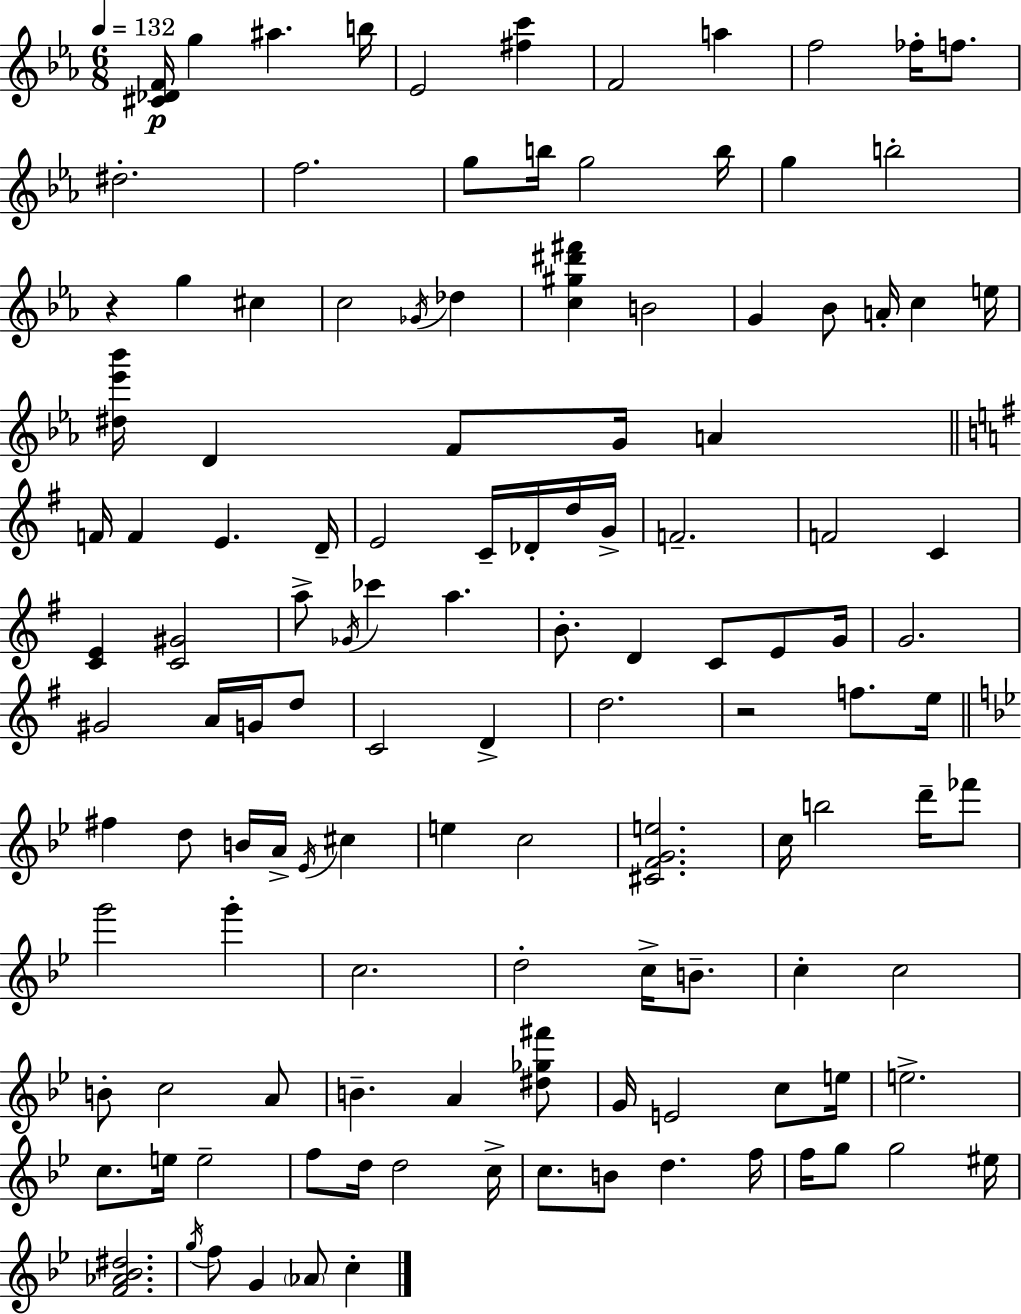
{
  \clef treble
  \numericTimeSignature
  \time 6/8
  \key ees \major
  \tempo 4 = 132
  <cis' des' f'>16\p g''4 ais''4. b''16 | ees'2 <fis'' c'''>4 | f'2 a''4 | f''2 fes''16-. f''8. | \break dis''2.-. | f''2. | g''8 b''16 g''2 b''16 | g''4 b''2-. | \break r4 g''4 cis''4 | c''2 \acciaccatura { ges'16 } des''4 | <c'' gis'' dis''' fis'''>4 b'2 | g'4 bes'8 a'16-. c''4 e''16 | \break <dis'' ees''' bes'''>16 d'4 f'8 g'16 a'4 | \bar "||" \break \key g \major f'16 f'4 e'4. d'16-- | e'2 c'16-- des'16-. d''16 g'16-> | f'2.-- | f'2 c'4 | \break <c' e'>4 <c' gis'>2 | a''8-> \acciaccatura { ges'16 } ces'''4 a''4. | b'8.-. d'4 c'8 e'8 g'16 | g'2. | \break gis'2 a'16 g'16 d''8 | c'2 d'4-> | d''2. | r2 f''8. e''16 | \break \bar "||" \break \key g \minor fis''4 d''8 b'16 a'16-> \acciaccatura { ees'16 } cis''4 | e''4 c''2 | <cis' f' g' e''>2. | c''16 b''2 d'''16-- fes'''8 | \break g'''2 g'''4-. | c''2. | d''2-. c''16-> b'8.-- | c''4-. c''2 | \break b'8-. c''2 a'8 | b'4.-- a'4 <dis'' ges'' fis'''>8 | g'16 e'2 c''8 e''16 | e''2.-> | \break c''8. e''16 e''2-- | f''8 d''16 d''2 c''16-> | c''8. b'8 d''4. f''16 | f''16 g''8 g''2 eis''16 | \break <f' aes' bes' dis''>2. | \acciaccatura { g''16 } f''8 g'4 \parenthesize aes'8 c''4-. | \bar "|."
}